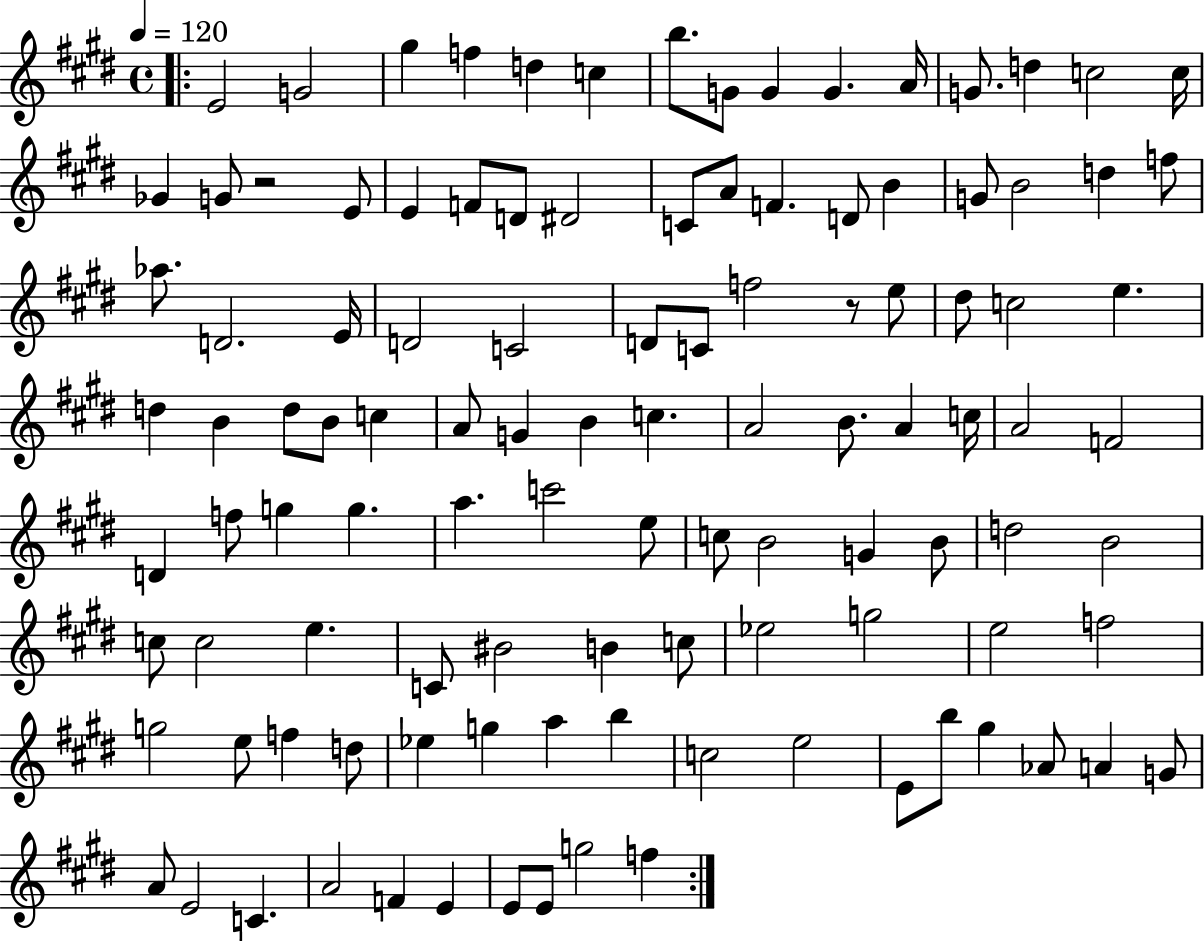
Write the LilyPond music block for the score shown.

{
  \clef treble
  \time 4/4
  \defaultTimeSignature
  \key e \major
  \tempo 4 = 120
  \repeat volta 2 { \bar ".|:" e'2 g'2 | gis''4 f''4 d''4 c''4 | b''8. g'8 g'4 g'4. a'16 | g'8. d''4 c''2 c''16 | \break ges'4 g'8 r2 e'8 | e'4 f'8 d'8 dis'2 | c'8 a'8 f'4. d'8 b'4 | g'8 b'2 d''4 f''8 | \break aes''8. d'2. e'16 | d'2 c'2 | d'8 c'8 f''2 r8 e''8 | dis''8 c''2 e''4. | \break d''4 b'4 d''8 b'8 c''4 | a'8 g'4 b'4 c''4. | a'2 b'8. a'4 c''16 | a'2 f'2 | \break d'4 f''8 g''4 g''4. | a''4. c'''2 e''8 | c''8 b'2 g'4 b'8 | d''2 b'2 | \break c''8 c''2 e''4. | c'8 bis'2 b'4 c''8 | ees''2 g''2 | e''2 f''2 | \break g''2 e''8 f''4 d''8 | ees''4 g''4 a''4 b''4 | c''2 e''2 | e'8 b''8 gis''4 aes'8 a'4 g'8 | \break a'8 e'2 c'4. | a'2 f'4 e'4 | e'8 e'8 g''2 f''4 | }
}